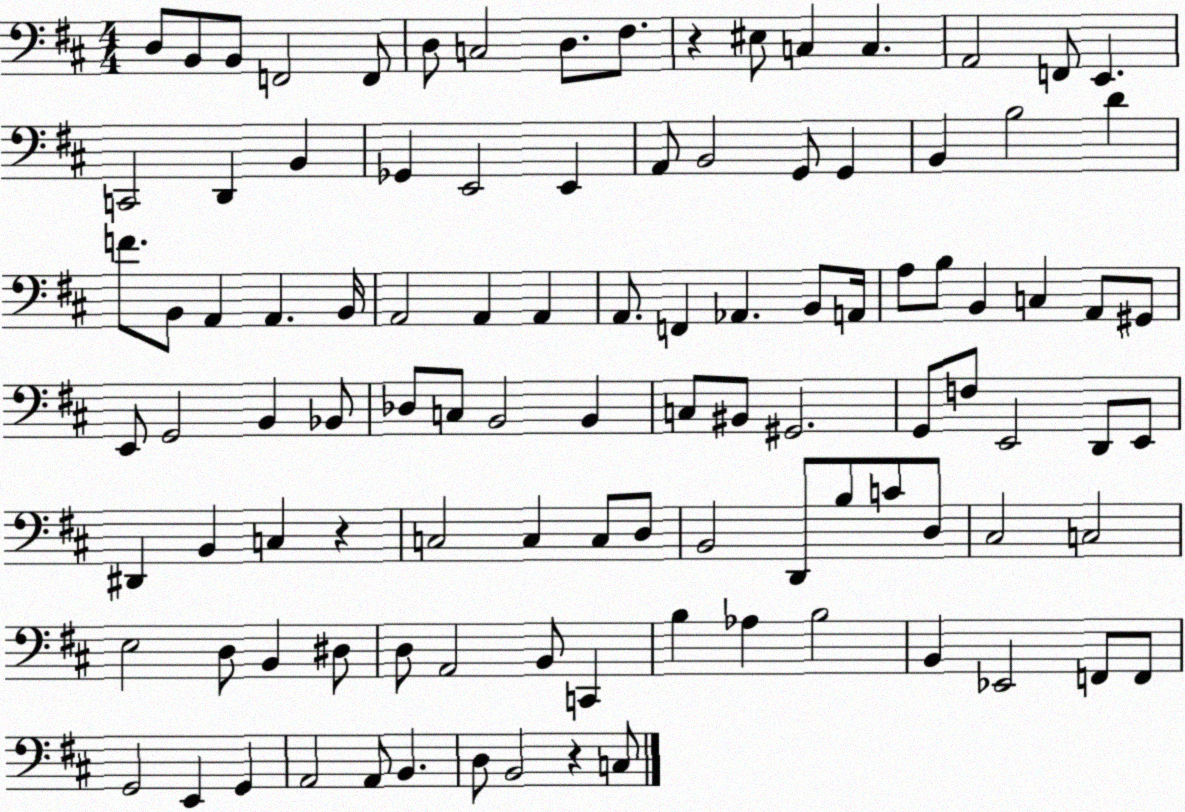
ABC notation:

X:1
T:
M:4/4
L:1/8
K:D clef=bass
D, B,, B,, =F,,4 =F,, | D, =C,4 D,3/2 F,3/2 | z2 ^E, =C,2 =C,3 | A,,4 =F,, E,,3 |
=C,,4 D,,2 B,,2 | _G,,2 E,,4 E,,2 | A,, B,,4 G,, G,,2 | B,,2 B,4 D2 |
=F3/2 B,, A,,2 A,,3 B,,/2 | A,,4 A,,2 A,,2 | A,,3/2 =F,,2 _A,,3 B,, =A,,/2 | A, B, B,,2 =C,2 A,, ^G,, |
E,, G,,4 B,,2 _B,, | _D, =C, B,,4 B,,2 | =C, ^B,, ^G,,6 | G,, =F, E,,4 D,, E,, |
^D,,2 B,,2 =C,2 z2 | =C,4 =C,2 =C, D, | B,,4 D,, B, =C D, | C,4 =C,4 |
E,4 D, B,,2 ^D, | D, A,,4 B,, =C,,2 | B,2 _A,2 B,4 | B,,2 _E,,4 =F,, =F,, |
G,,4 E,,2 G,,2 | A,,4 A,, B,,3 | D, B,,4 z2 =C, |]